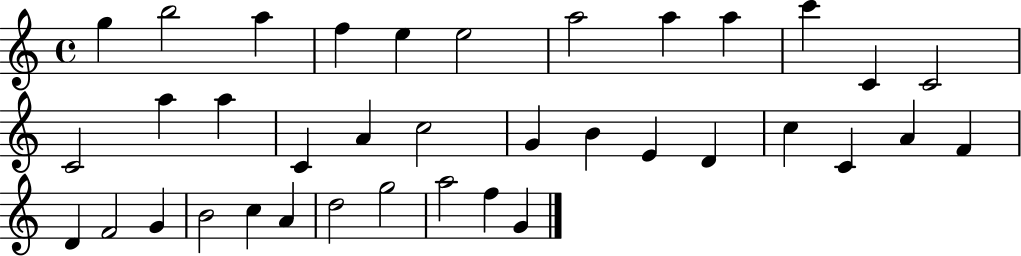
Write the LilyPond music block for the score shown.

{
  \clef treble
  \time 4/4
  \defaultTimeSignature
  \key c \major
  g''4 b''2 a''4 | f''4 e''4 e''2 | a''2 a''4 a''4 | c'''4 c'4 c'2 | \break c'2 a''4 a''4 | c'4 a'4 c''2 | g'4 b'4 e'4 d'4 | c''4 c'4 a'4 f'4 | \break d'4 f'2 g'4 | b'2 c''4 a'4 | d''2 g''2 | a''2 f''4 g'4 | \break \bar "|."
}